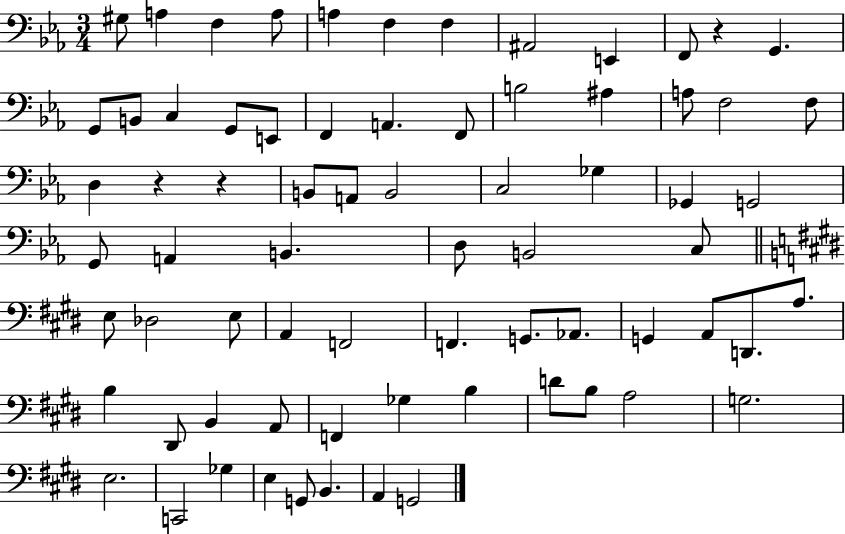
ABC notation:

X:1
T:
M:3/4
L:1/8
K:Eb clef=bass
^G, =A,2 F,2 =A, | =A,2 F,2 F,2 | ^A,,4 =E,,2 | F,, z2 G,,3 |
G,, =B,, C,2 G,, =E,, | F,,2 =A,,3 F,, | =B,4 ^A,2 | =A, F,4 F, |
D,2 z2 z2 | =B,, =A,, =B,,4 | C,4 _G,2 | _G,,2 =G,,4 |
G,, =A,,2 =B,,3 | D, =B,,4 C, ||
K:E clef=bass
E, _D,4 E, | A,,2 =F,,4 | =F,,3 =G,,3/2 _A,,3/2 | =G,,2 A,, =D,,3/2 A,3/2 |
B,2 D,, B,,2 A,, | =F,,2 _G,2 B,2 | =D B, A,4 | =G,6 |
E,6 | =C,,4 _G,2 | E,2 =G,, B,,3 | A,,2 =G,,4 |]